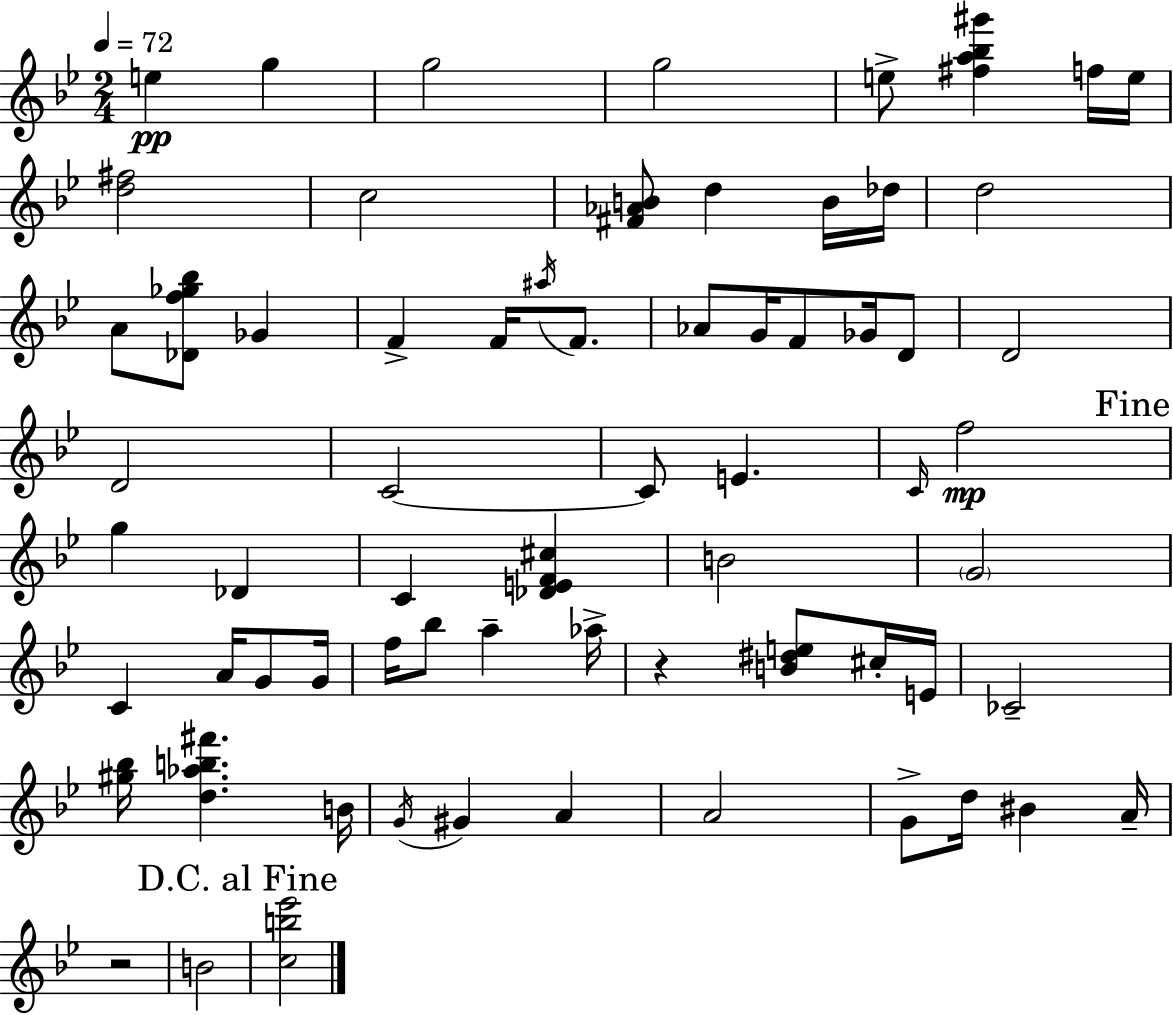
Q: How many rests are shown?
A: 2